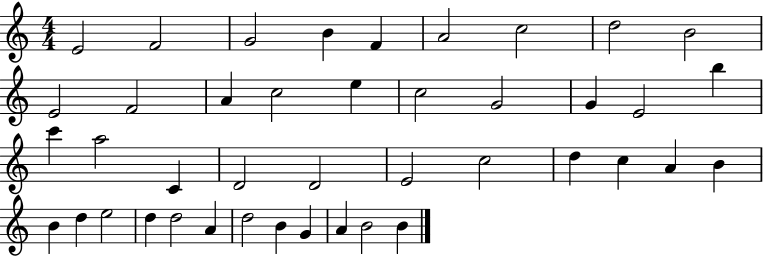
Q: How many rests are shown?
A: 0